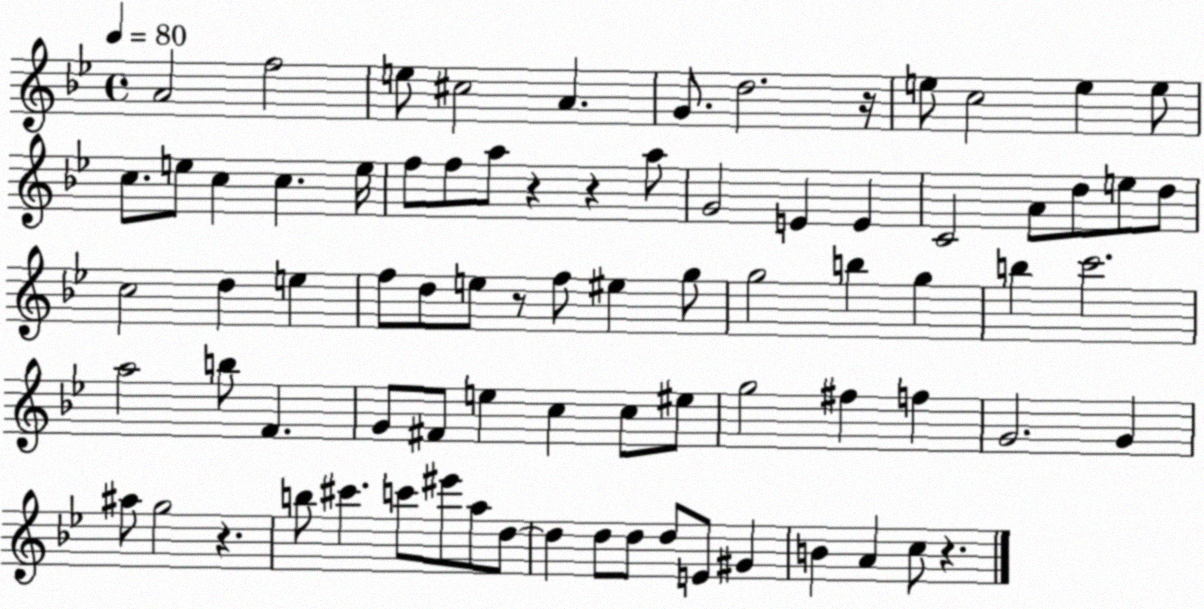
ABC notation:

X:1
T:
M:C
L:1/8
Q:1/4=80
K:Bb
A4 f4 | =e ^c4 A3 | G3/2 d6 z/2 | =e c4 =e2 =e |
c3/2 =e c2 c3 =e/2 | f f a z2 z2 a | G4 =E2 =E2 | C4 A d =e d |
c4 d2 =e2 | f d =e z f ^e2 g | g4 =b2 g2 | =b2 c'6 |
a4 =b F3 | G ^F =e2 c2 c ^e | g4 ^f2 =f2 | G6 G2 |
^a g4 z3 | =b ^c'3 =c' ^e' a d- | d2 d d d =E ^G2 | =B2 A2 c z3 |]